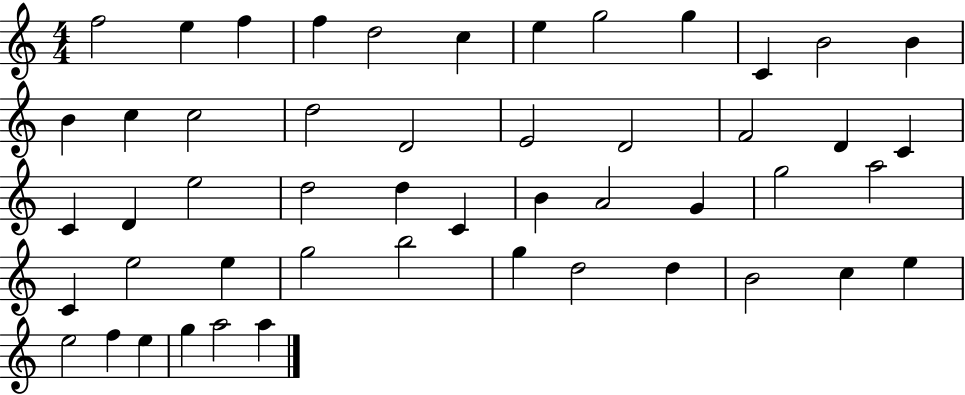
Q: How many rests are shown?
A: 0